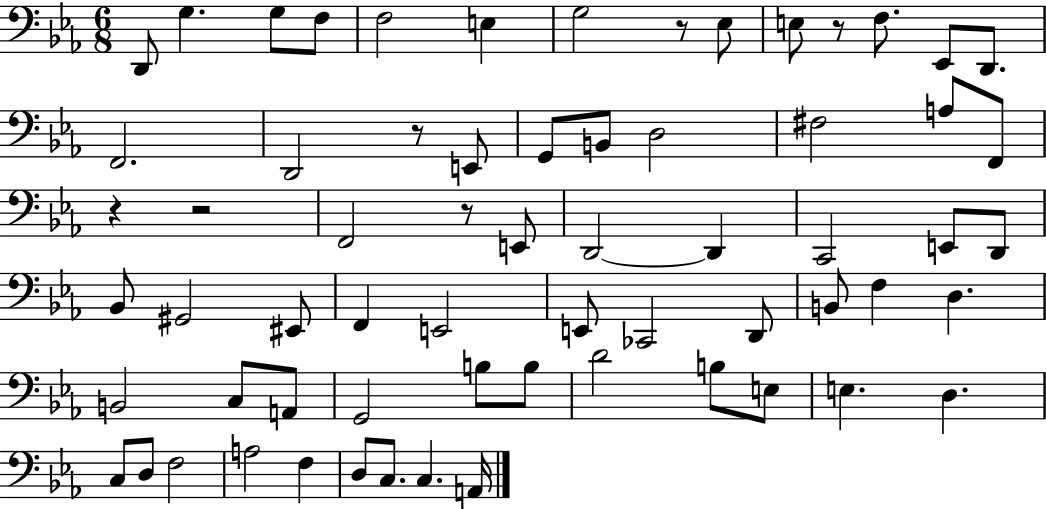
X:1
T:
M:6/8
L:1/8
K:Eb clef=bass
D,, G,3 G, F, | F,4 =E,2 | G,4 z E, | =E, z F,3/2 _E,, D,,3/2 |
F,,6 | D,,4 z =E,, | G,, =B,, D,4 | ^F,4 =A, =F,, |
z2 z4 | F,,4 z =E,, | D,,4- D,,2 | C,,4 =E,, D,, |
B,, ^G,,4 ^E,, | F,,2 =E,,4 | =E,, _C,,4 D,, | =B,, F,2 D,3 |
=B,,4 C, =A,, | G,,4 =B, =B, | D4 =B, =E, | =E,3 D,3 |
C, D, F,4 | =A,4 F,2 | D, C,3/2 C,3 =A,,/2 |]